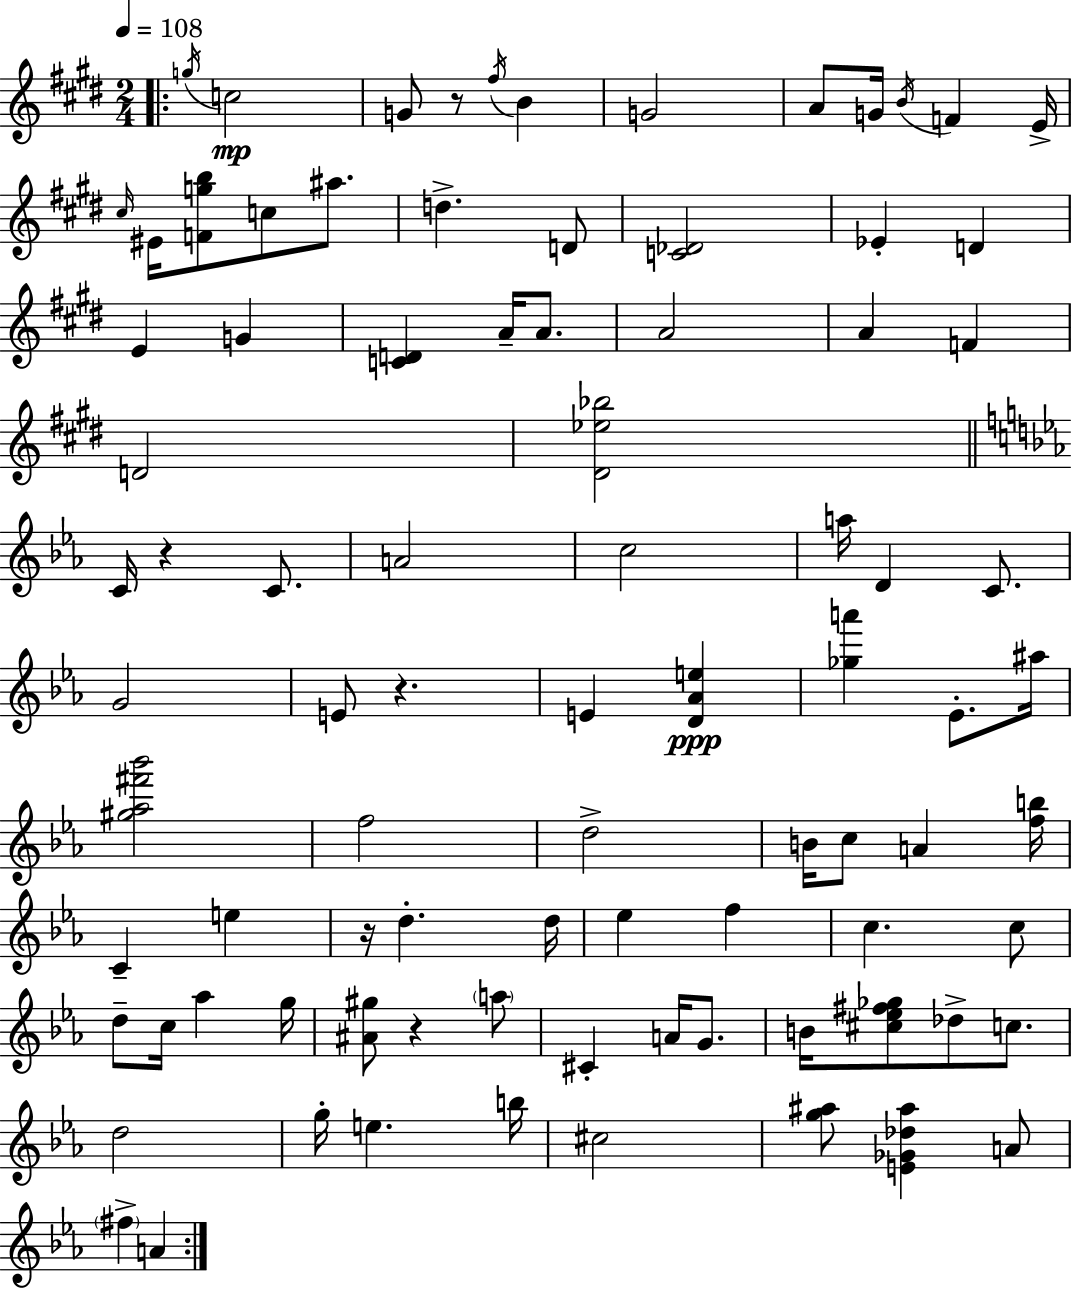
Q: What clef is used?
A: treble